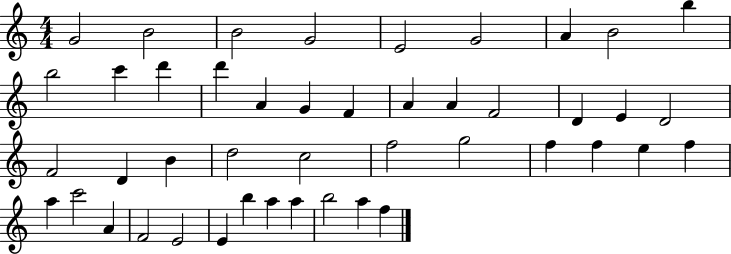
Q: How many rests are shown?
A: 0